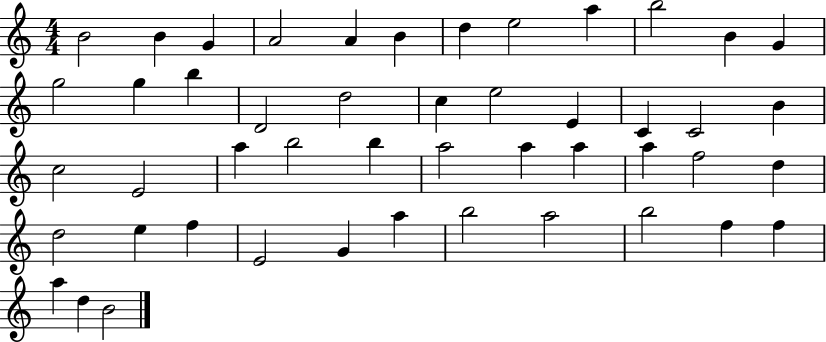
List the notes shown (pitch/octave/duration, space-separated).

B4/h B4/q G4/q A4/h A4/q B4/q D5/q E5/h A5/q B5/h B4/q G4/q G5/h G5/q B5/q D4/h D5/h C5/q E5/h E4/q C4/q C4/h B4/q C5/h E4/h A5/q B5/h B5/q A5/h A5/q A5/q A5/q F5/h D5/q D5/h E5/q F5/q E4/h G4/q A5/q B5/h A5/h B5/h F5/q F5/q A5/q D5/q B4/h